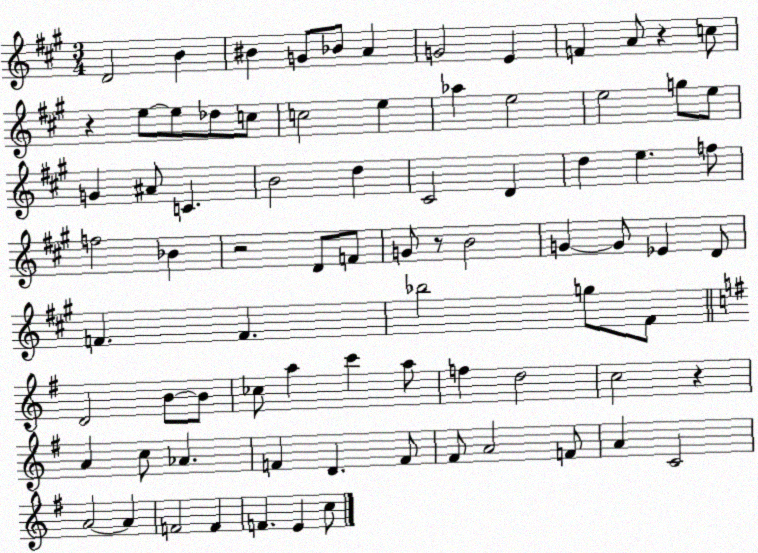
X:1
T:
M:3/4
L:1/8
K:A
D4 B2 | ^B2 =G _B A2 | =G4 E2 | =F2 A z2 =c |
z2 e- e _d =c | =c4 e2 | _a2 e4 | e4 =g e |
=G2 ^A =C3 | B4 d2 | C4 D2 | d2 e3 =f |
=f4 _B2 | z4 D =F | =G z B4 | =G2- =G _E2 D |
=F3 =F3 | _b4 =g F ||
K:G
D4 B- B | _c a2 =c'2 a | =f2 d4 | c4 z2 |
A2 c _A3 | =F2 D3 =F | F A4 =F | A2 C4 |
A4- A2 | =F4 =F2 | =F3 E2 c |]